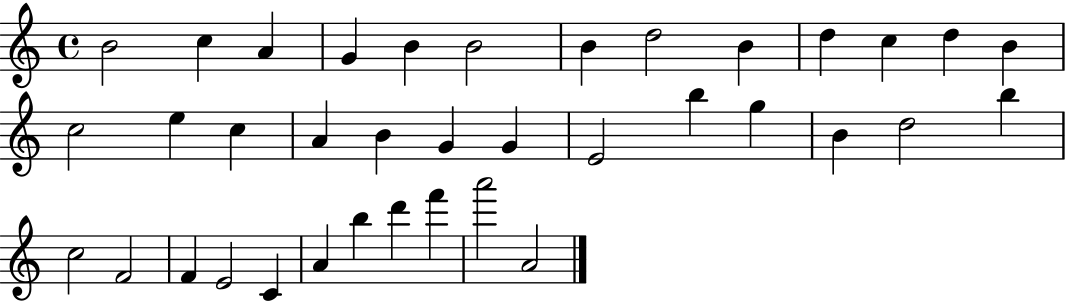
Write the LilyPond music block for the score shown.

{
  \clef treble
  \time 4/4
  \defaultTimeSignature
  \key c \major
  b'2 c''4 a'4 | g'4 b'4 b'2 | b'4 d''2 b'4 | d''4 c''4 d''4 b'4 | \break c''2 e''4 c''4 | a'4 b'4 g'4 g'4 | e'2 b''4 g''4 | b'4 d''2 b''4 | \break c''2 f'2 | f'4 e'2 c'4 | a'4 b''4 d'''4 f'''4 | a'''2 a'2 | \break \bar "|."
}